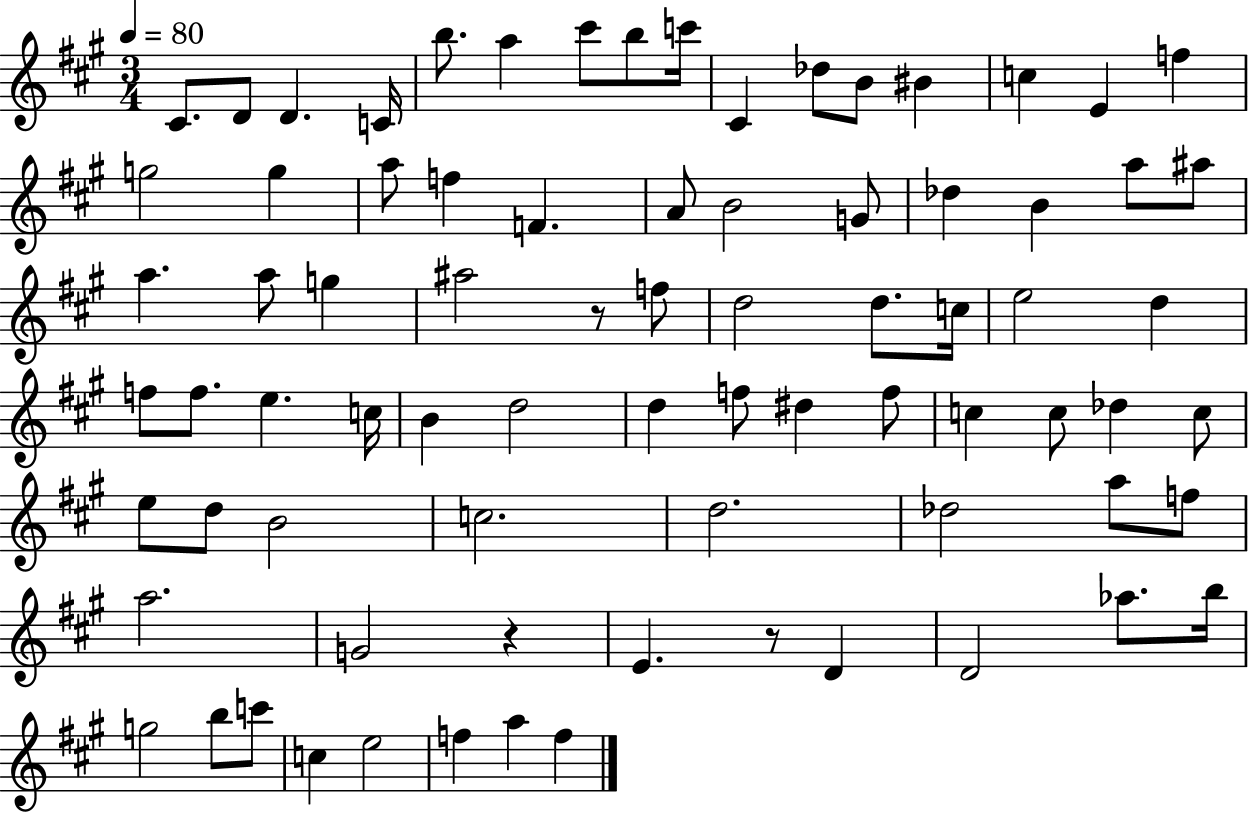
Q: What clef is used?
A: treble